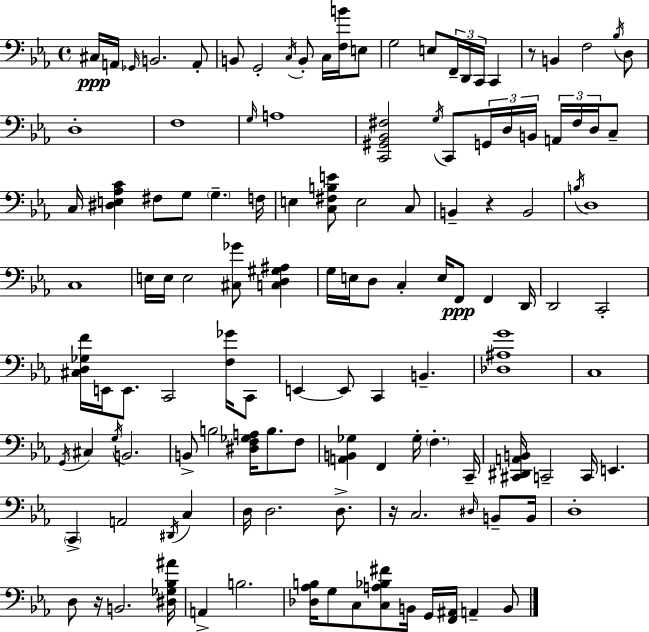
X:1
T:
M:C
L:1/8
K:Cm clef=bass
!ppp!^C,/2 =A,,/2 {_G,,/2} =B,,6 .=A,, | =B,, .G,,4 {/C,/2} .=B,, C,/2 [F,=B]/2 =E, | G,4 =E, (3!tenuto!F,,/2 D,,/2 C,,/2 C,,2 | z =B,,2 F,4 {/_B,/2} D, |
.D,8 | F,8 | {G,/2} =A,8 | [C,,^G,,B,,^F,]4 {/=G,/2} C,, (3=G,,/2 D,/2 =B,,/2 (3=A,,/2 ^F,/2 D,/2 !tenuto!C, |
C,/2 [^D,=E,A,C]2 ^F, G, !tenuto!G,3 =F,/2 | =E,2 [C,^F,=B,=E] =E,4 C, | !tenuto!=B,,2 z2 =B,,4 | {/=B,/2} D,8 |
C,8 | =E,/2 =E,/2 =E,4 [^C,_G] [=C,D,^G,^A,]2 | G,/2 =E,/2 D, .C,2 =E,/2 !ppp!F,, F,,2 D,,/2 | D,,4 .C,,4 |
[^C,D,_G,F]/2 =E,,/2 =E,,3/2 =C,,4 [F,_G]/2 =C,, | =E,,2- =E,, C,,2 !tenuto!=B,,3 | [_D,^A,G]8 | C,8 |
{/G,,/2} ^C,2 {/G,/2} =B,,6 | !accent!=B,, =B,4 [^D,F,_G,=A,]/2 =B,3/2 F, | [=A,,=B,,_G,]2 F,,2 ._G,/2 .F,3 !tenuto!C,,/2 | [^C,,^D,,=A,,=B,,]/2 !tenuto!=C,,4 =C,,/2 =E,,3 |
!accent!C,,2 =A,,4 {/^D,,/2} C,2 | D,/2 D,6 !accent!D,3/2 | z/2 C,6 {^D,/2} !tenuto!=B,, =B,,/2 | .D,8 |
D, z/2 =B,,6 [^D,_G,_B,^A]/2 | !accent!=A,,2 =B,6 | [_D,A,=B,]/2 G, C, [C,=A,_B,^F] =B,,/2 G,,/2 [=F,,^A,,]/2 !tenuto!=A,,2 =B,, |]